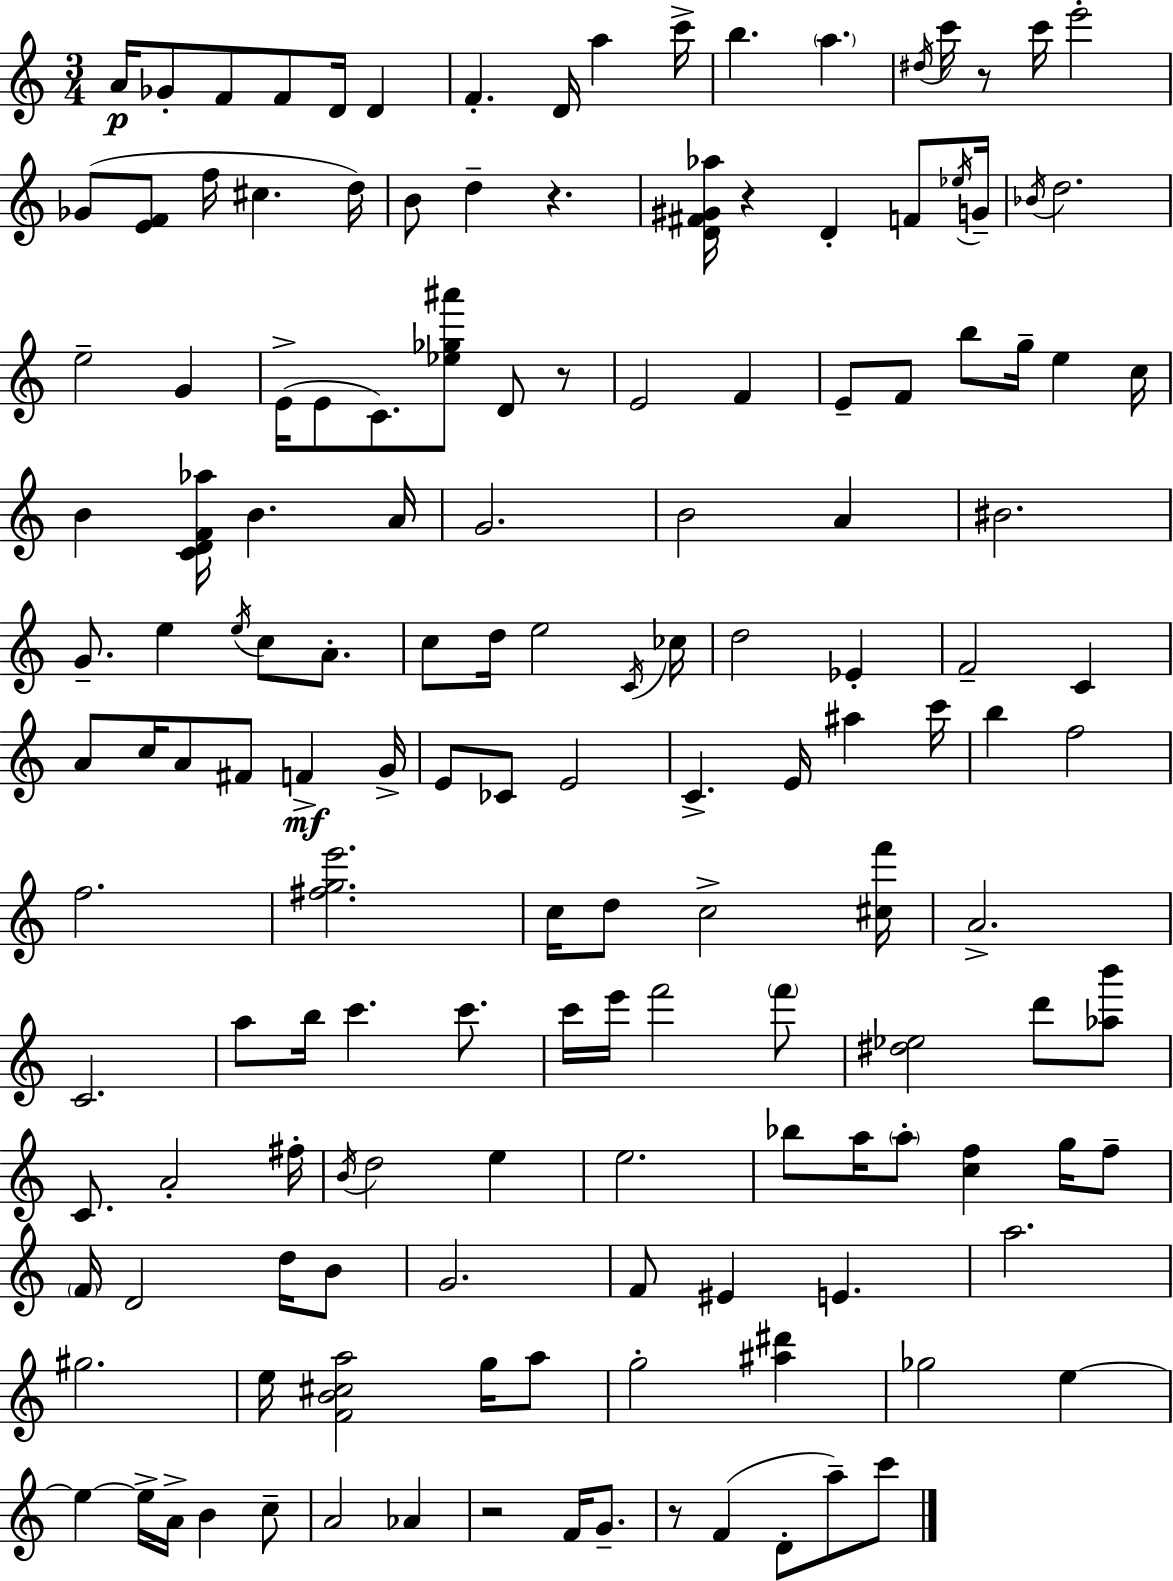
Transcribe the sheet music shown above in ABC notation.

X:1
T:
M:3/4
L:1/8
K:C
!p!A/2 ._G F F D/2 D2 | .F3 D/2 a2 !accent!c'/2 | b3 a3 | {/^d/2} c'/2 z c'/2 .e'4 |
(_G [EF] f/2 ^c3 d/2) | B !tenuto!d2 z3 | [D^F^G_a]/2 z2 .D2 =F {/_e/2} !tenuto!=G/2 | {/_B/2} d6 |
!tenuto!e4 G2 | (!accent!E/2 E C3/2) [_e_g^a'] D z | E4 F2 | !tenuto!E F b !tenuto!g/2 e2 c/2 |
B2 [CDF_a]/2 B3 =A/2 | G6 | B4 A2 | ^B6 |
!tenuto!G3/2 e2 {/e/2} c .A3/2 | c d/2 e4 {/C/2} _c/2 | d4 ._E2 | !tenuto!F4 C2 |
A c/2 A ^F !mf!!accent!=F2 !accent!G/2 | E _C E4 | !accent!C3 E/2 ^a2 c'/2 | b2 f4 |
f6 | [^fge']6 | c/2 d !accent!c4 [^cf']/2 | !accent!A6 |
C6 | a b/2 c'3 c'3/2 | c'/2 e'/2 f'4 f' | [^d_e]4 =d' [_ab'] |
C3/2 .A4 .^f/2 | {/B/2} d4 e2 | e6 | _b a/2 .a [cf]2 g/2 !tenuto!f |
F/2 D4 d/2 B | G6 | F ^E2 =E3 | a6 |
^g6 | e/2 [FB^ca]4 g/2 a | .g4 [^a^d']2 | _g4 e2- |
e2- !accent!e/2 !accent!A/2 B2 !tenuto!c | A4 _A2 | z4 F/2 !tenuto!G3/2 | z (F2 .D !tenuto!a) c' |]